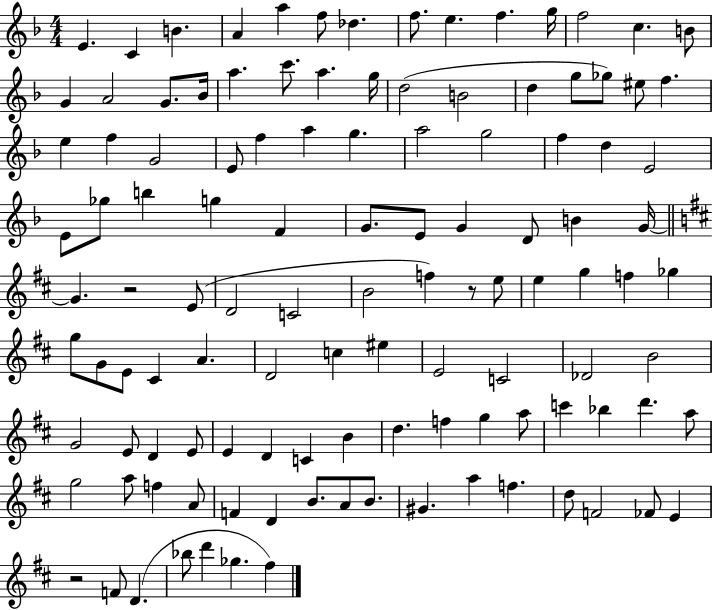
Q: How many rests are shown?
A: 3